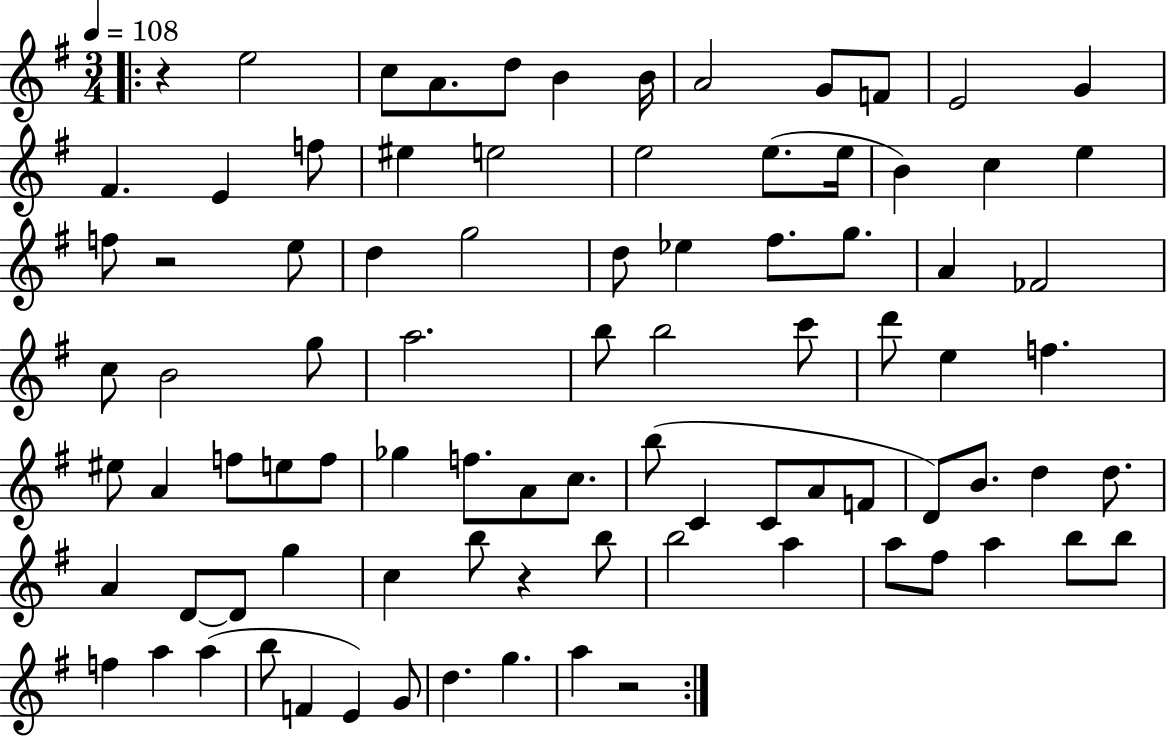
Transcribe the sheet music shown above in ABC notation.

X:1
T:
M:3/4
L:1/8
Q:1/4=108
K:G
|: z2 e4 | c A3/2 d B2 B/2 | A4 G =F | E4 G2 |
F3 E2 =f | ^e2 =e4 | e4 (e3/2 e/2 | B2) c2 e2 |
=f z4 e | d2 g4 | d _e2 f3/2 g3/2 | A2 _F4 |
c B4 g | a6 | b b4 c' | d' e2 =f3 |
^e A2 =f =e =f | _g2 =f3/2 A c3/2 | (b C2 C A =F | D) B3/2 d2 d3/2 |
A2 D- D g2 | c2 b z2 b | b4 a2 | a f a2 b b |
=f2 a2 (a2 | b =F2 E2) G | d3 g3 | a2 z4 :|